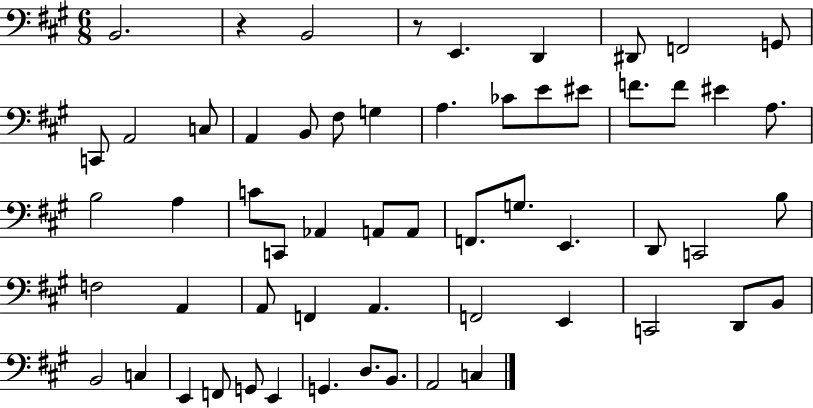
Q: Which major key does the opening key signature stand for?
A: A major